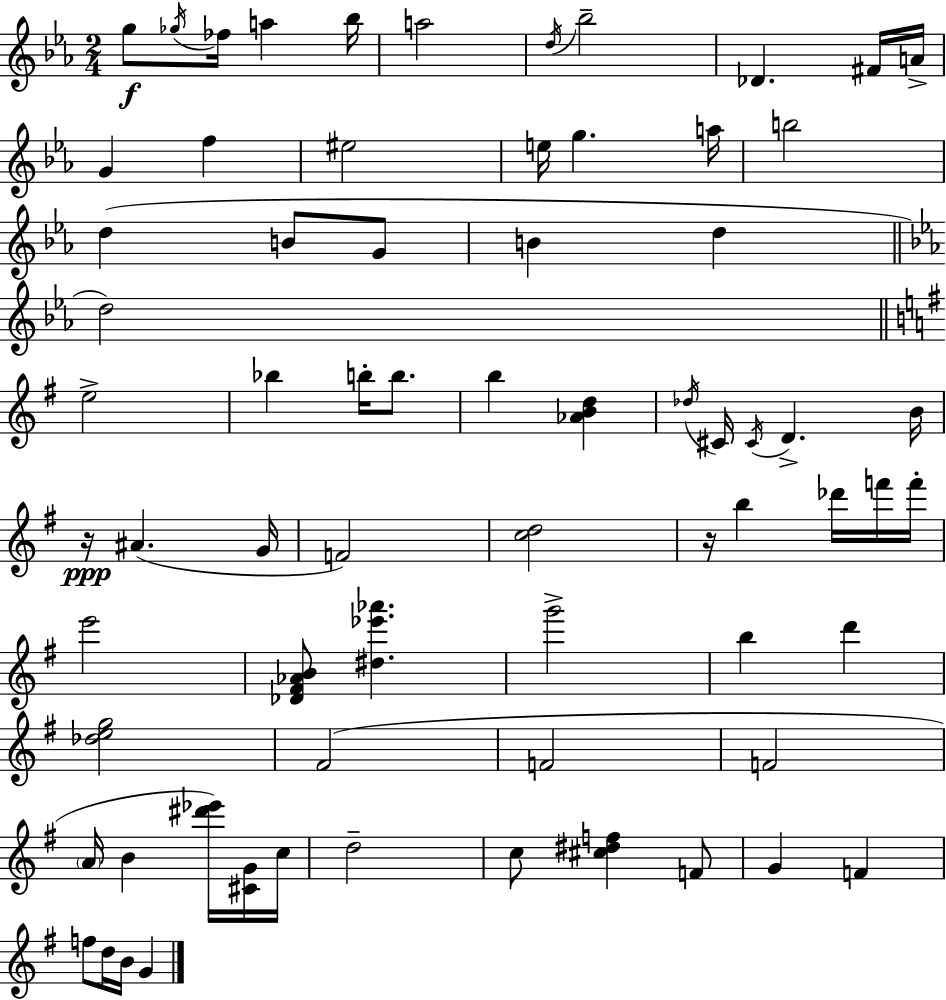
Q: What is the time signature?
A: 2/4